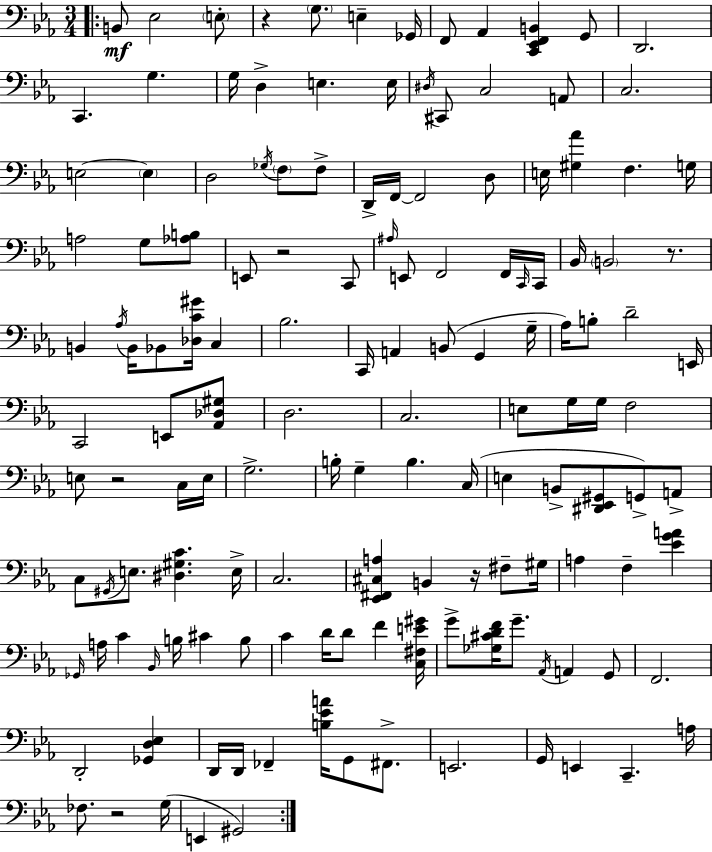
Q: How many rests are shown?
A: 6